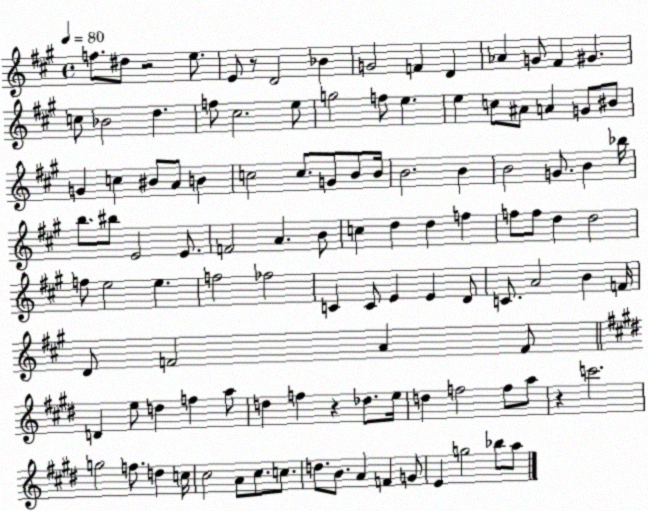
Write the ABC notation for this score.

X:1
T:
M:C
L:1/8
Q:1/4=80
K:A
=f3/2 ^d z4 e3/2 | E z D4 _B2 | =G4 =F2 D2 | _A2 =G F2 ^G3 |
=c _B4 d3 | =f c6 e | =g4 =f e3 | e2 =c ^A =A2 =G ^B |
=G2 =c2 ^B A =B2 | =c4 =c3/2 =G B B/2 | B6 B2 | B4 =G3/2 B2 _b/2 |
b3/2 ^b E4 E3/2 | =F4 A3 B | =c2 d2 d2 =f2 | =f =f d2 d4 |
=f e4 e3 | =f4 _f4 | =C2 =C E2 E2 D | =C3/2 A4 B2 =F/2 |
D =F4 A2 =F ||
K:E
=D2 e =d2 =f2 a | =d2 =f2 z2 _d3/2 e/2 | =d2 =f4 =f a | z2 =c'6 |
=g4 =f3/2 =d2 =c/2 | c4 A c3/2 =c3/2 | =d3/2 B3/2 A2 =F2 =G | E2 =g4 _b a |]